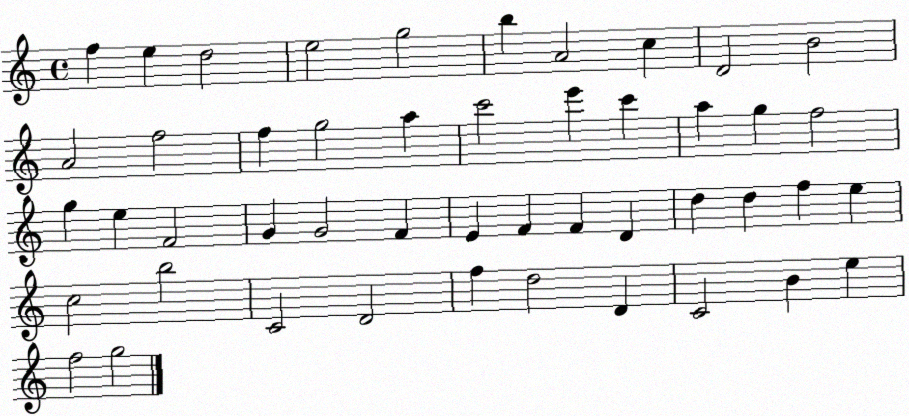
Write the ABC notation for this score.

X:1
T:
M:C
L:1/8
K:C
f2 e2 d4 | e4 g4 | b2 A4 c2 | D4 B4 |
A4 f4 | f2 g4 a2 | c'4 e'2 c'2 | a2 g2 f4 |
g2 e2 F4 | G2 G4 F2 | E2 F2 F2 D2 | d2 d2 f2 e2 |
c4 b4 | C4 D4 | f2 d4 D2 | C4 B2 e2 |
f4 g4 |]